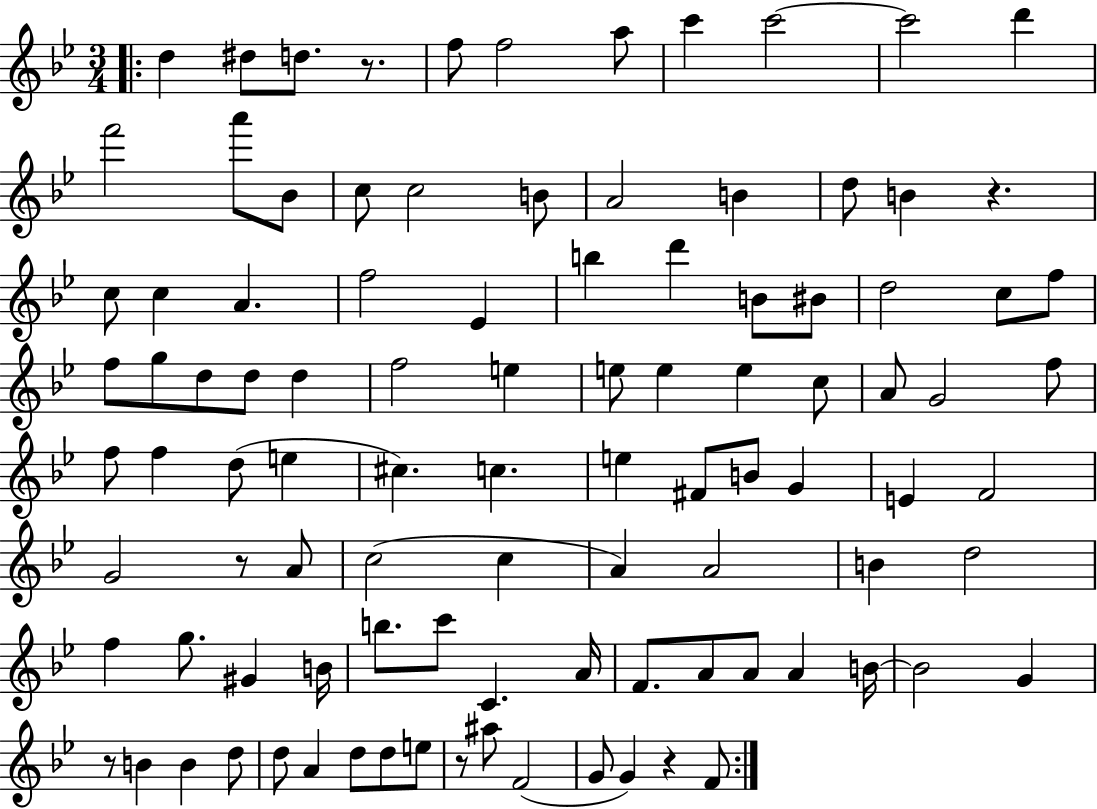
X:1
T:
M:3/4
L:1/8
K:Bb
|: d2 ^d =d3/2 z3/2 | f f4 a | c'2 c'4- | c'4 d'2 |
f'4 a' B | c c4 =B | A4 =B2 | d =B2 z3 |
c c2 A3 | f4 E2 | =b2 d'2 =B ^B | d4 c f |
f g d d d2 | f4 =e2 | =e =e2 =e2 c | A G4 f |
f f2 (d =e2 | ^c3) =c3 | =e2 ^F =B G2 | =E2 F4 |
G4 z A | (c4 c2 | A2) A4 | =B2 d4 |
f2 g3/2 ^G2 =B/2 | =b3/2 c' C3 A/2 | F3/2 A A A2 =B/2- | =B4 G2 |
z =B2 =B2 d | d A2 d d =e | z ^a (F4 | G G2) z2 F :|